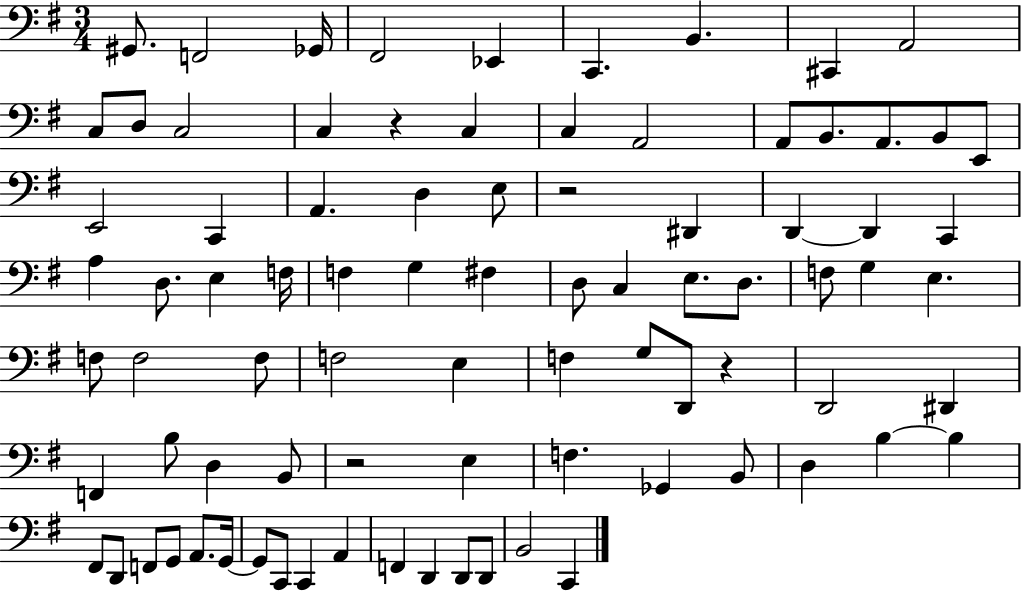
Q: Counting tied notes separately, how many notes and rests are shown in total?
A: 85